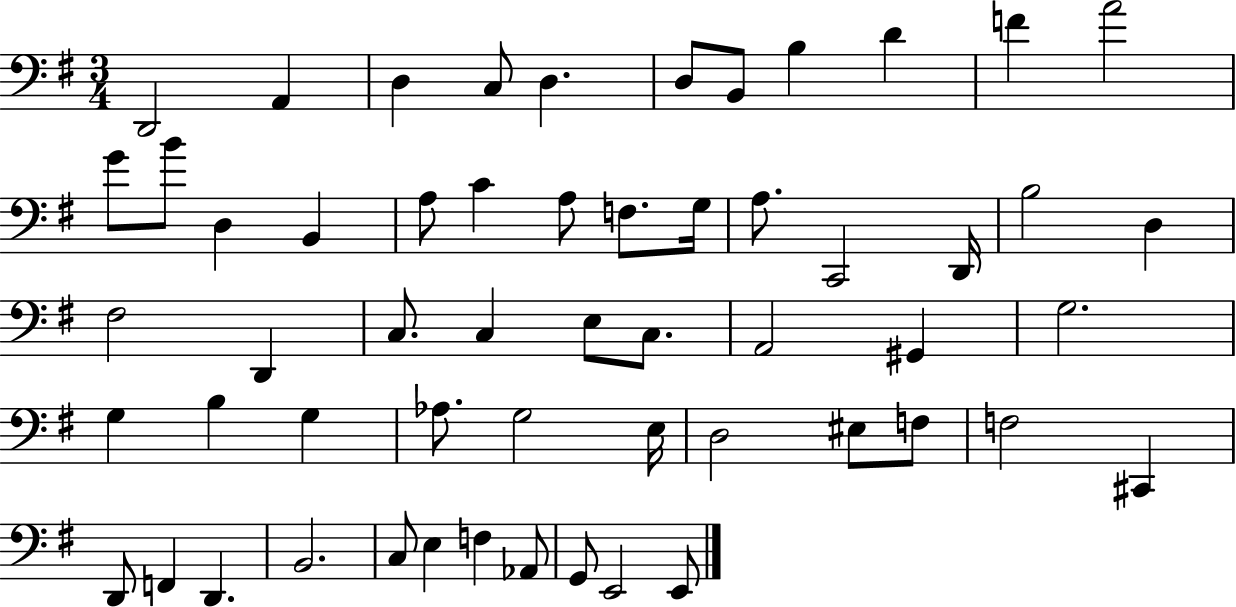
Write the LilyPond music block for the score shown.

{
  \clef bass
  \numericTimeSignature
  \time 3/4
  \key g \major
  d,2 a,4 | d4 c8 d4. | d8 b,8 b4 d'4 | f'4 a'2 | \break g'8 b'8 d4 b,4 | a8 c'4 a8 f8. g16 | a8. c,2 d,16 | b2 d4 | \break fis2 d,4 | c8. c4 e8 c8. | a,2 gis,4 | g2. | \break g4 b4 g4 | aes8. g2 e16 | d2 eis8 f8 | f2 cis,4 | \break d,8 f,4 d,4. | b,2. | c8 e4 f4 aes,8 | g,8 e,2 e,8 | \break \bar "|."
}